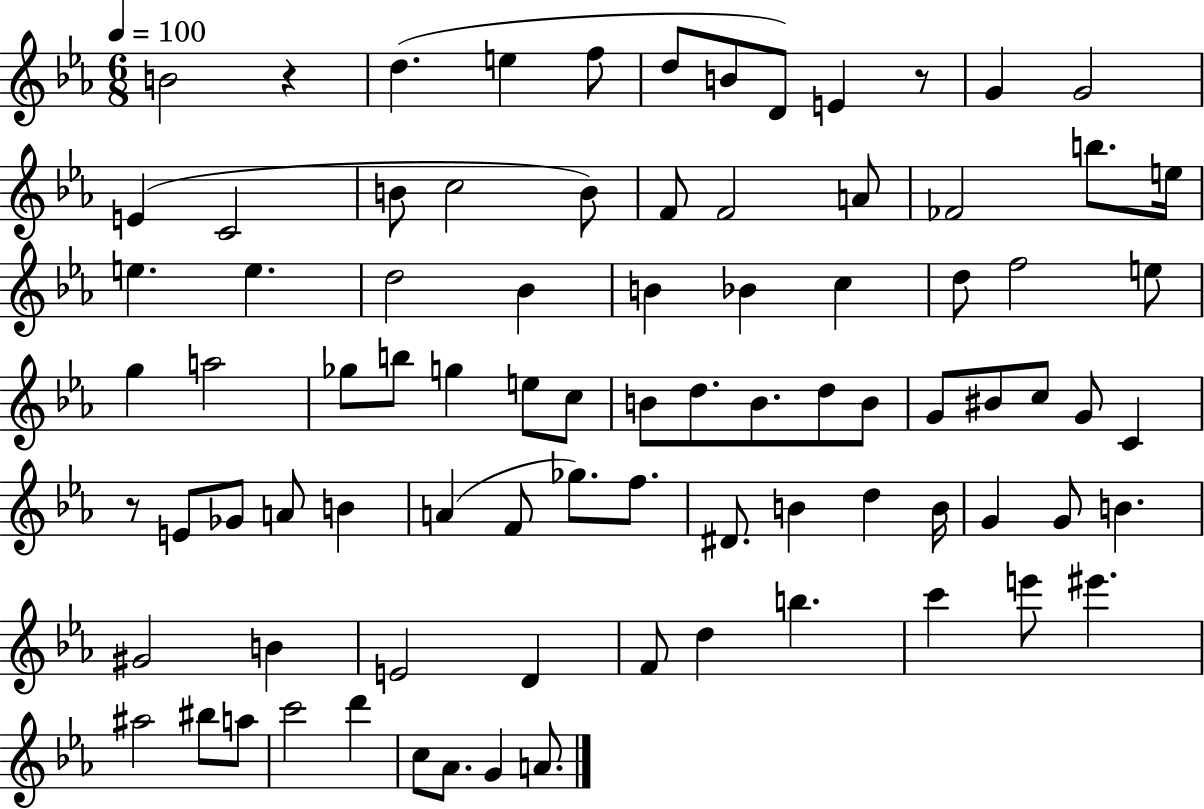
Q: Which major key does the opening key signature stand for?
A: Eb major